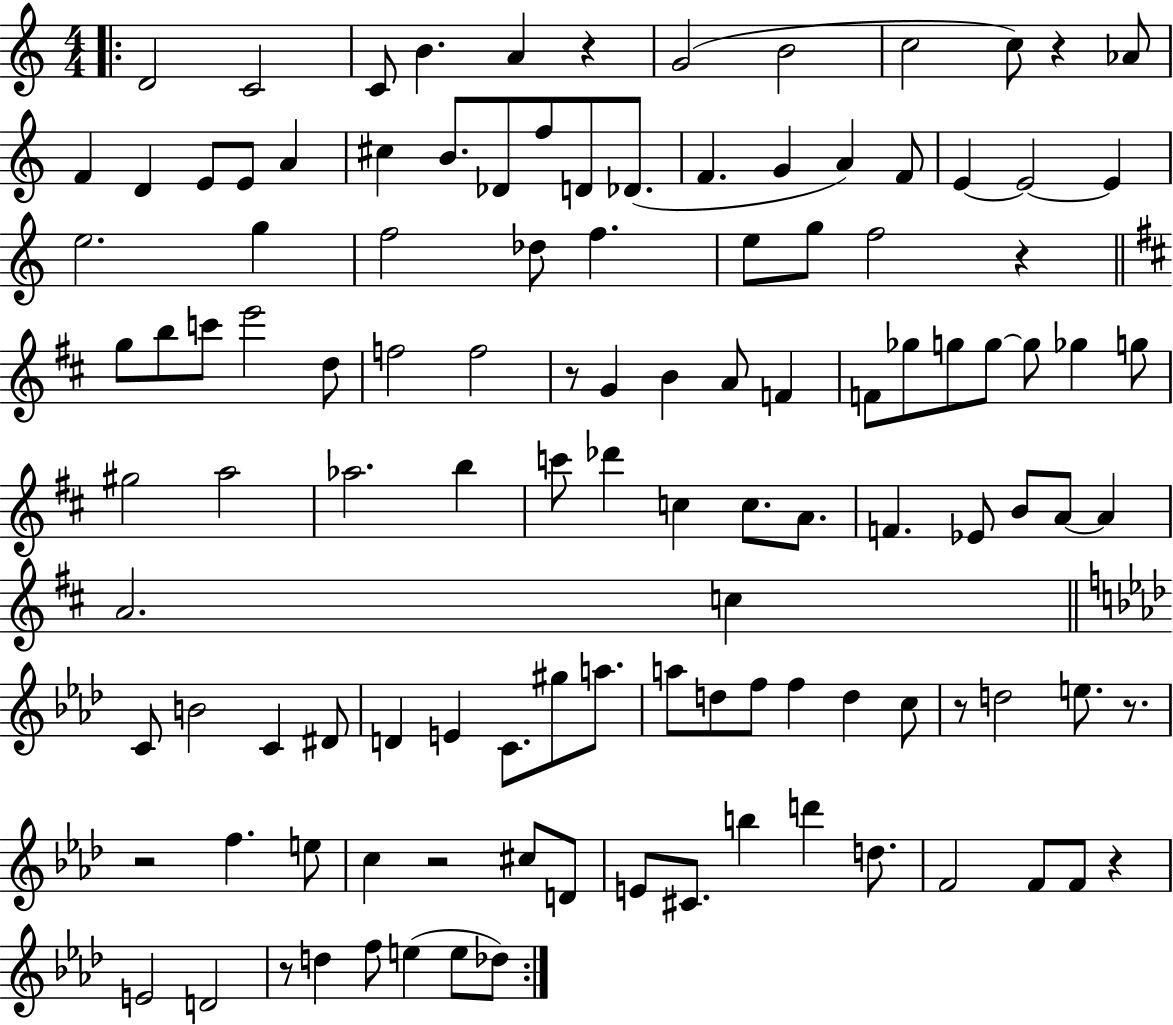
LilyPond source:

{
  \clef treble
  \numericTimeSignature
  \time 4/4
  \key c \major
  \repeat volta 2 { \bar ".|:" d'2 c'2 | c'8 b'4. a'4 r4 | g'2( b'2 | c''2 c''8) r4 aes'8 | \break f'4 d'4 e'8 e'8 a'4 | cis''4 b'8. des'8 f''8 d'8 des'8.( | f'4. g'4 a'4) f'8 | e'4~ e'2~ e'4 | \break e''2. g''4 | f''2 des''8 f''4. | e''8 g''8 f''2 r4 | \bar "||" \break \key d \major g''8 b''8 c'''8 e'''2 d''8 | f''2 f''2 | r8 g'4 b'4 a'8 f'4 | f'8 ges''8 g''8 g''8~ g''8 ges''4 g''8 | \break gis''2 a''2 | aes''2. b''4 | c'''8 des'''4 c''4 c''8. a'8. | f'4. ees'8 b'8 a'8~ a'4 | \break a'2. c''4 | \bar "||" \break \key f \minor c'8 b'2 c'4 dis'8 | d'4 e'4 c'8. gis''8 a''8. | a''8 d''8 f''8 f''4 d''4 c''8 | r8 d''2 e''8. r8. | \break r2 f''4. e''8 | c''4 r2 cis''8 d'8 | e'8 cis'8. b''4 d'''4 d''8. | f'2 f'8 f'8 r4 | \break e'2 d'2 | r8 d''4 f''8 e''4( e''8 des''8) | }
}